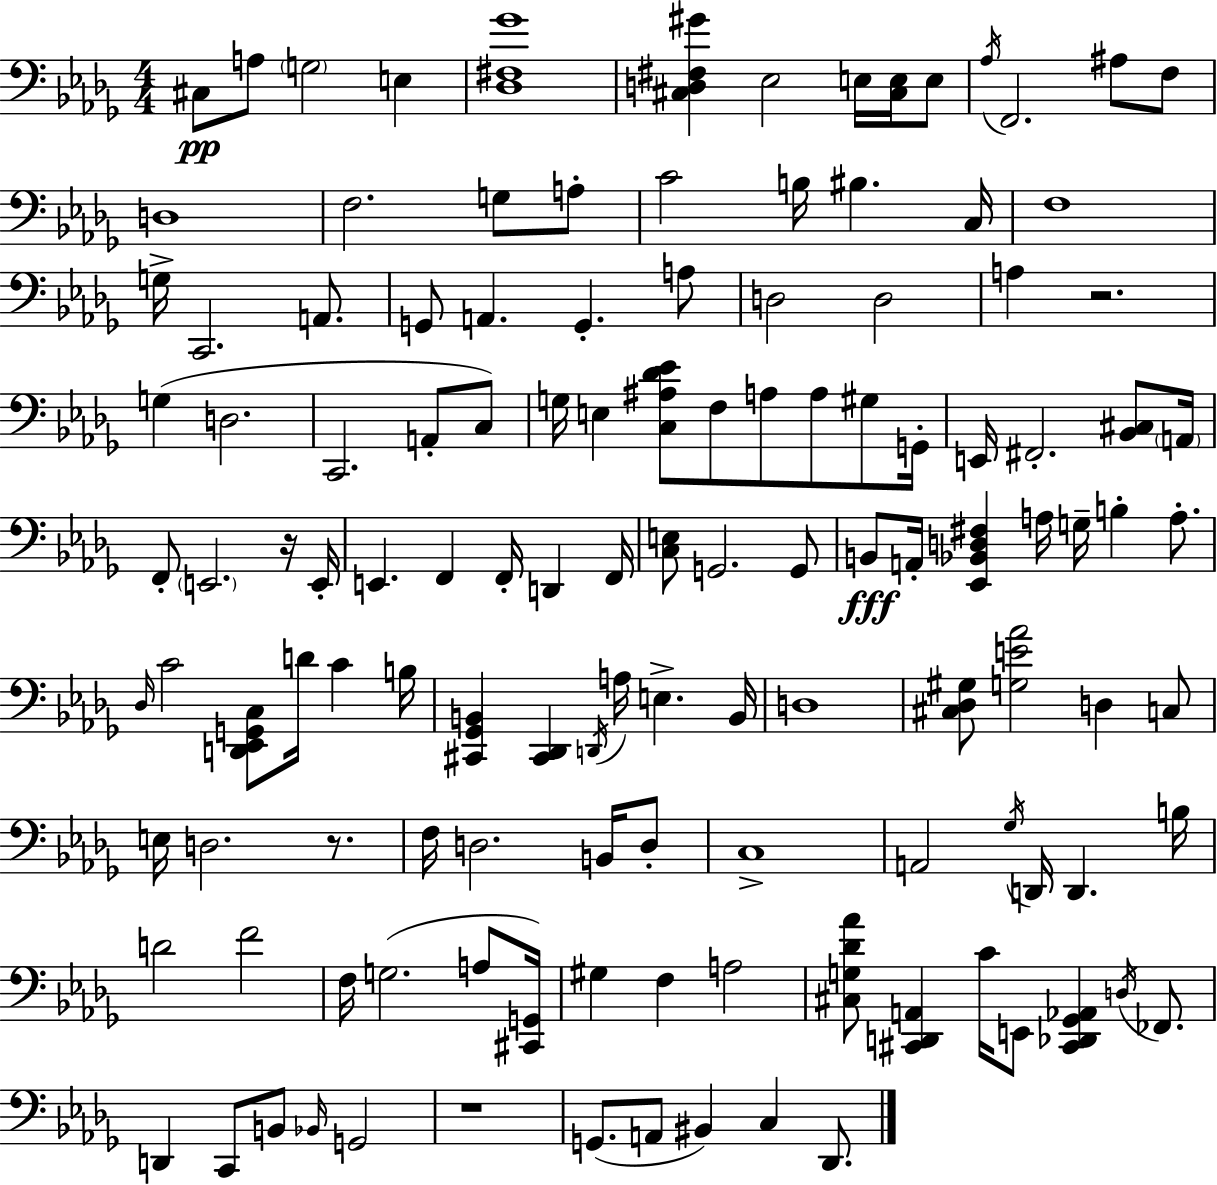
{
  \clef bass
  \numericTimeSignature
  \time 4/4
  \key bes \minor
  cis8\pp a8 \parenthesize g2 e4 | <des fis ges'>1 | <cis d fis gis'>4 ees2 e16 <cis e>16 e8 | \acciaccatura { aes16 } f,2. ais8 f8 | \break d1 | f2. g8 a8-. | c'2 b16 bis4. c16 | f1 | \break g16-> c,2. a,8. | g,8 a,4. g,4.-. a8 | d2 d2 | a4 r2. | \break g4( d2. | c,2. a,8-. c8) | g16 e4 <c ais des' ees'>8 f8 a8 a8 gis8 g,16-. | e,16 fis,2.-. <bes, cis>8 \parenthesize a,16 | \break f,8-. \parenthesize e,2. r16 e,16-. | e,4. f,4 f,16-. d,4 f,16 | <c e>8 g,2. g,8 | b,8\fff a,16-. <ees, bes, d fis>4 a16 g16-- b4-. a8.-. | \break \grace { des16 } c'2 <d, ees, g, c>8 d'16 c'4 b16 | <cis, ges, b,>4 <cis, des,>4 \acciaccatura { d,16 } a16 e4.-> b,16 | d1 | <cis des gis>8 <g e' aes'>2 d4 c8 | \break e16 d2. r8. | f16 d2. b,16 d8-. | c1-> | a,2 \acciaccatura { ges16 } d,16 d,4. b16 | \break d'2 f'2 | f16 g2.( a8 <cis, g,>16) | gis4 f4 a2 | <cis g des' aes'>8 <cis, d, a,>4 c'16 e,8 <cis, des, ges, aes,>4 \acciaccatura { d16 } fes,8. | \break d,4 c,8 b,8 \grace { bes,16 } g,2 | r1 | g,8.( a,8 bis,4) c4 des,8. | \bar "|."
}